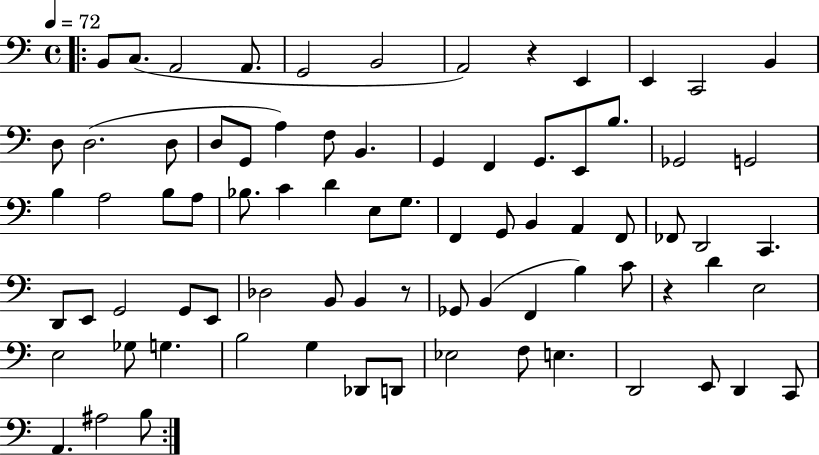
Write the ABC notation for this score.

X:1
T:
M:C
L:1/8
Q:1/4=72
K:C clef=bass
|: B,, (C,3/2 A,,4 A,,3/2 | G,,4 B,,4 | A,,4) z2 E,,2 | E,,2 C,,4 B,,2 |
D, (D,6 D, | D, G,, A,2) F, B,,3 | G,,2 F,,2 G,,3/2 E,, B,3/2 | _G,,4 =G,,4 |
B,2 A,4 B, A, | _B,3/2 C2 D2 E, G,3/2 | F,,2 G,, B,,2 A,,2 F,, | _F,, D,,4 C,,3 |
D,, E,, G,,4 G,, E,, | _D,4 B,, B,,2 z | _G,, (B,,2 F,,2 B,2) C | z2 D2 E,4 |
E,4 _G, =G,3 | B,4 G,2 _D,, =D,, | _E,4 F, =E,3 | D,,4 E,, D,,2 C,, |
A,,3 ^A,4 B, :|